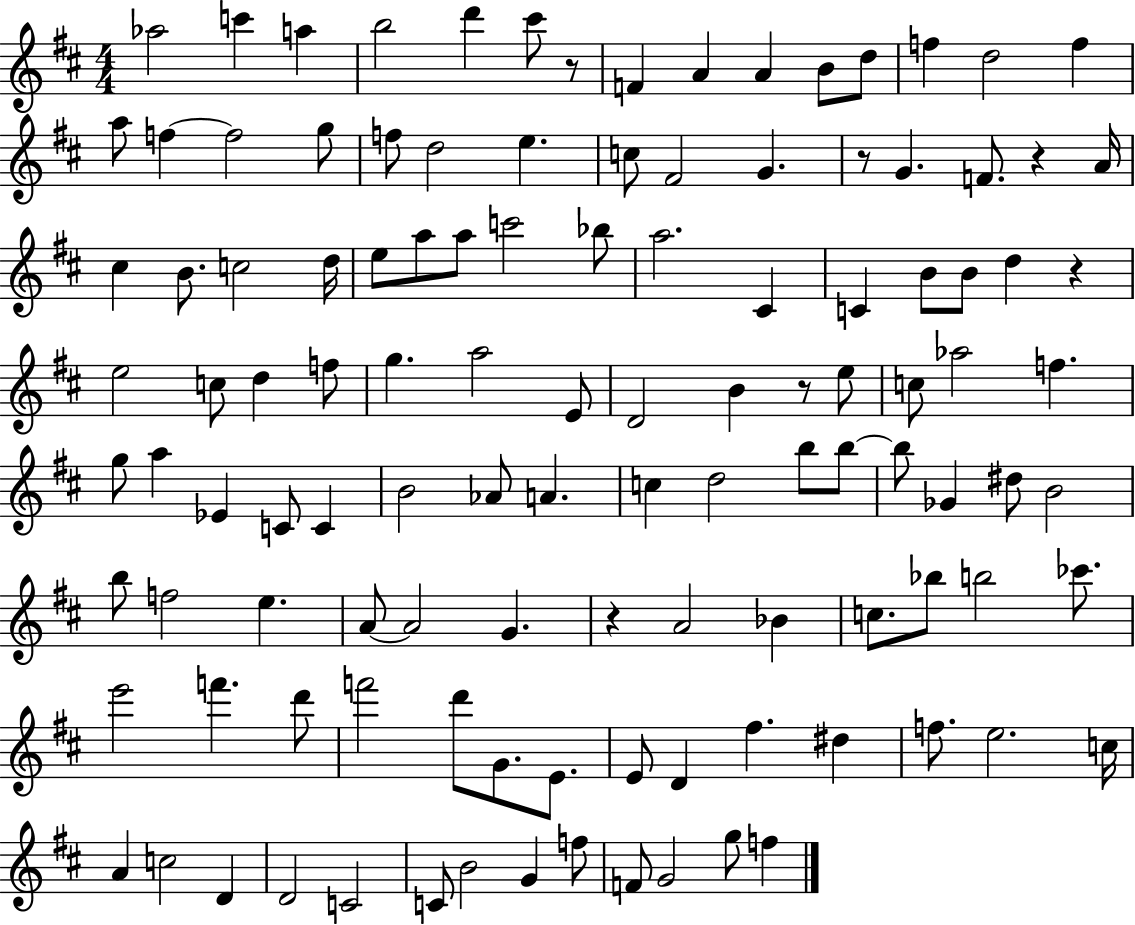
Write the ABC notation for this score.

X:1
T:
M:4/4
L:1/8
K:D
_a4 =c'2 =a2 | b4 d'2 c' z | =F2 A2 A2 B d | =f2 d4 =f2 |
a =f2- =f4 g | =f d4 e3 | =c F4 G3 | z G3 =F3/2 z2 A/2 |
c2 B3/2 =c4 d/2 | e a a =c'4 _b | a6 C2 | =C2 B B d2 z2 |
e4 =c d2 =f | g3 a4 E | D4 B2 z e | =c _a4 =f3 |
g a2 _E2 =C =C2 | B4 _A =A3 | =c2 d4 b b- | b _G2 ^d B4 |
b =f4 e3 | A- A4 G3 | z2 A4 _B2 | =c3/2 _b =b4 _c'3/2 |
e'4 =f'3 d' | =f'4 d' G3/2 E3/2 | E D2 f3 ^d2 | =f3/2 e6 =c/2 |
A2 =c4 D2 | D4 =C4 | =C B4 G2 =f | =F G4 g =f2 |]